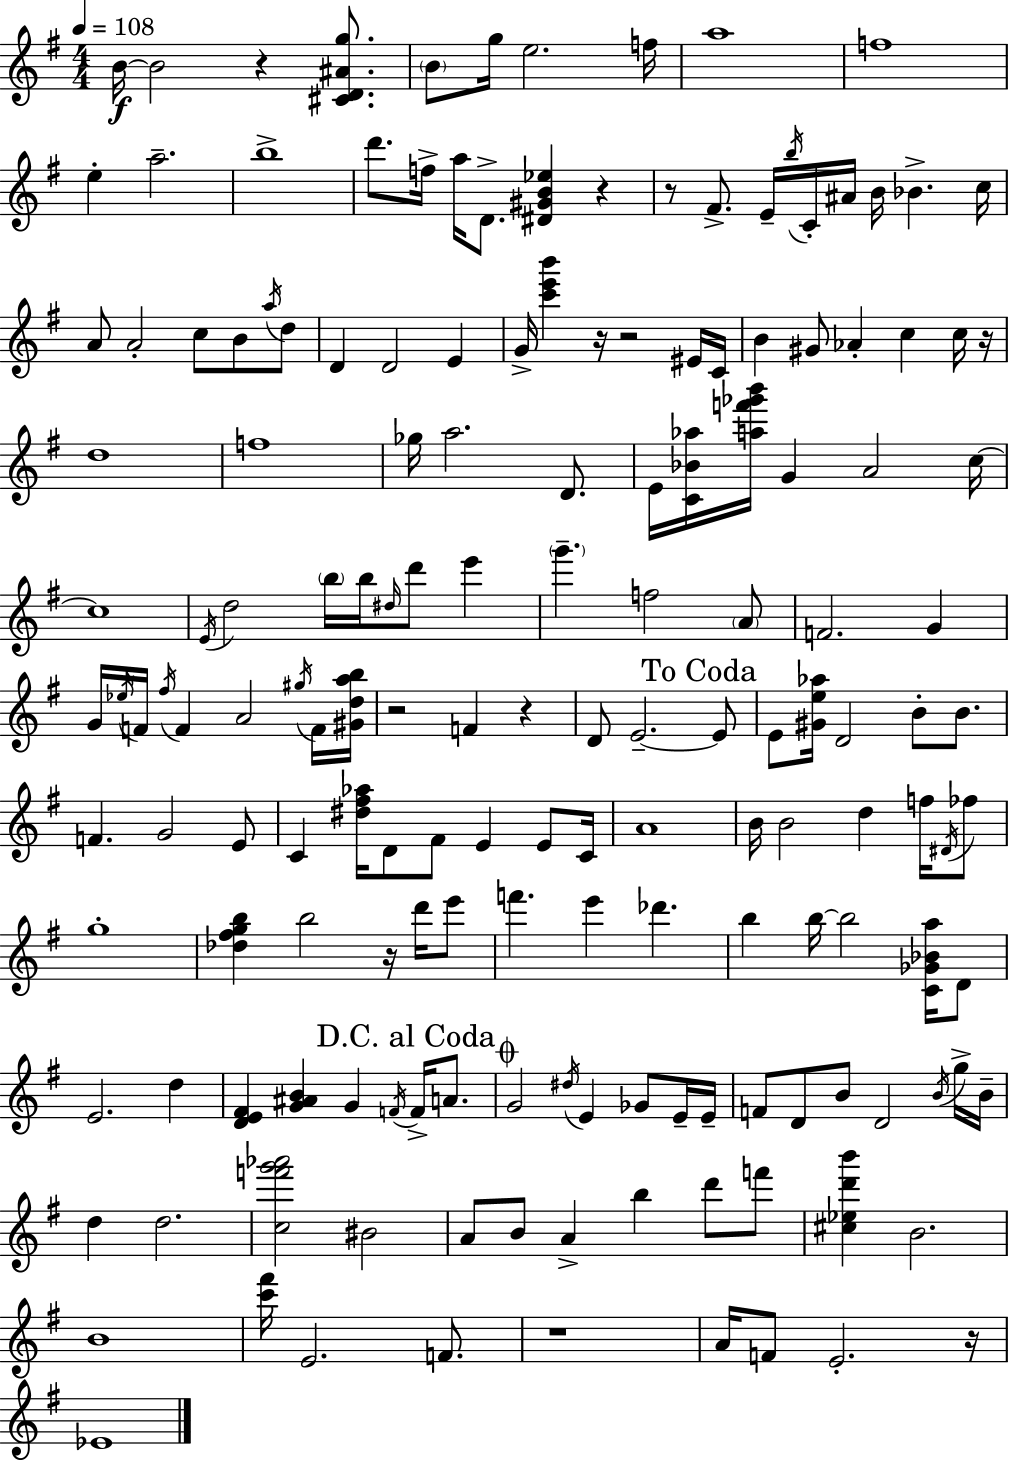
B4/s B4/h R/q [C#4,D4,A#4,G5]/e. B4/e G5/s E5/h. F5/s A5/w F5/w E5/q A5/h. B5/w D6/e. F5/s A5/s D4/e. [D#4,G#4,B4,Eb5]/q R/q R/e F#4/e. E4/s {B5/s} C4/s A#4/s B4/s Bb4/q. C5/s A4/e A4/h C5/e B4/e {A5/s} D5/e D4/q D4/h E4/q G4/s [C6,E6,B6]/q R/s R/h E#4/s C4/s B4/q G#4/e Ab4/q C5/q C5/s R/s D5/w F5/w Gb5/s A5/h. D4/e. E4/s [C4,Bb4,Ab5]/s [A5,F6,Gb6,B6]/s G4/q A4/h C5/s C5/w {E4/s} D5/h B5/s B5/s {D#5/s} D6/e E6/q G6/q. F5/h A4/e F4/h. G4/q G4/s {Eb5/s} F4/s {F#5/s} F4/q A4/h {G#5/s} F4/s [G#4,D5,A5,B5]/s R/h F4/q R/q D4/e E4/h. E4/e E4/e [G#4,E5,Ab5]/s D4/h B4/e B4/e. F4/q. G4/h E4/e C4/q [D#5,F#5,Ab5]/s D4/e F#4/e E4/q E4/e C4/s A4/w B4/s B4/h D5/q F5/s {D#4/s} Fb5/e G5/w [Db5,F#5,G5,B5]/q B5/h R/s D6/s E6/e F6/q. E6/q Db6/q. B5/q B5/s B5/h [C4,Gb4,Bb4,A5]/s D4/e E4/h. D5/q [D4,E4,F#4]/q [G4,A#4,B4]/q G4/q {F4/s} F4/s A4/e. G4/h {D#5/s} E4/q Gb4/e E4/s E4/s F4/e D4/e B4/e D4/h {B4/s} G5/s B4/s D5/q D5/h. [C5,F6,G6,Ab6]/h B#4/h A4/e B4/e A4/q B5/q D6/e F6/e [C#5,Eb5,D6,B6]/q B4/h. B4/w [C6,F#6]/s E4/h. F4/e. R/w A4/s F4/e E4/h. R/s Eb4/w